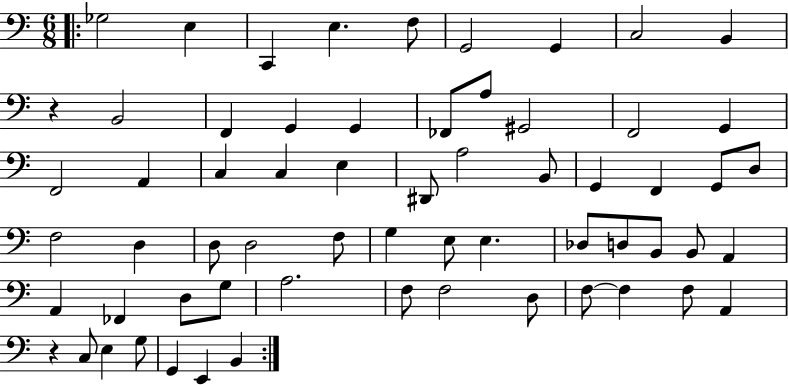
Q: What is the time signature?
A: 6/8